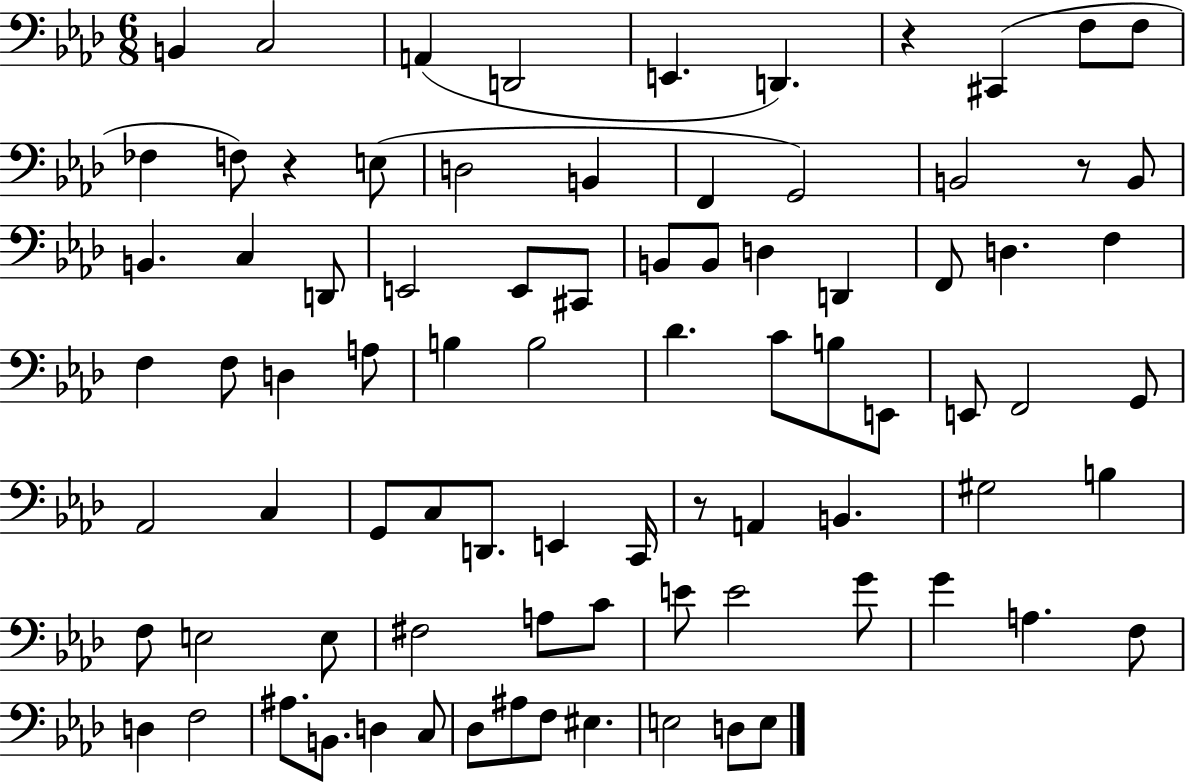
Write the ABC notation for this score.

X:1
T:
M:6/8
L:1/8
K:Ab clef=bass
=B,,2 C,4 | (=A,,2 =D,,4 | =E,,3 =D,,3) | z2 (^C,,2 F, F, |
_F,2 =F,) z2 (=E, | =D,4 =B,,2 | F,,2 G,,4) | =B,,4 z =B,, |
=B,,3 C,2 =D,, | =E,,4 =E,, ^C,, | =B,, =B,, =D,2 =D,,2 | F,, =D,3 F,2 |
F,2 F, =D,2 =A, | =B,2 =B,4 | D3 C =B, =E,, | =E,, F,,4 G,, |
A,,4 C,2 | G,, C, =D,,3/2 =E,,2 C,,/2 | z =A,,2 =B,,3 | ^G,4 =B,2 |
F, =E,4 =E, | ^F,4 =A, C | =E =E4 G | G2 =A,3 F, |
=D,2 F,4 | ^A,3/2 =B,,3/2 =D,2 C, | D, ^A, F, ^E,3 | =E,4 =D, =E, |]